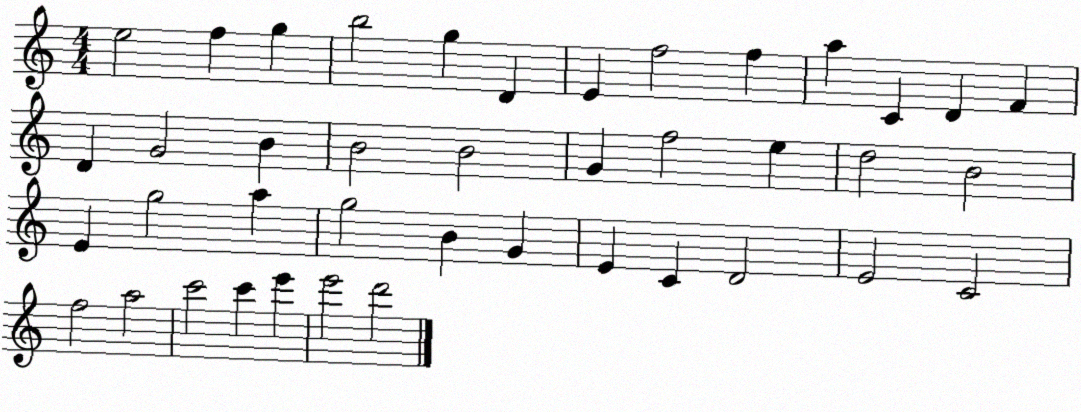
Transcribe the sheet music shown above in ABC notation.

X:1
T:
M:4/4
L:1/8
K:C
e4 f2 g2 | b4 g2 D2 | E2 f4 f2 | a2 C2 D2 F2 |
D2 G4 B2 | B4 B4 | G2 f4 e2 | d4 B4 |
E2 g4 a2 | g4 B2 G2 | E2 C2 D4 | E4 C4 |
f4 a4 | c'4 c'2 e'2 | e'4 d'4 |]